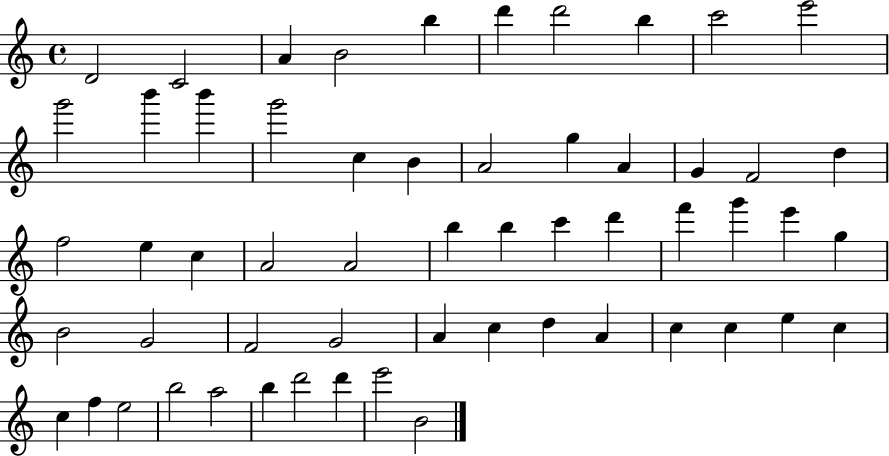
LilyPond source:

{
  \clef treble
  \time 4/4
  \defaultTimeSignature
  \key c \major
  d'2 c'2 | a'4 b'2 b''4 | d'''4 d'''2 b''4 | c'''2 e'''2 | \break g'''2 b'''4 b'''4 | g'''2 c''4 b'4 | a'2 g''4 a'4 | g'4 f'2 d''4 | \break f''2 e''4 c''4 | a'2 a'2 | b''4 b''4 c'''4 d'''4 | f'''4 g'''4 e'''4 g''4 | \break b'2 g'2 | f'2 g'2 | a'4 c''4 d''4 a'4 | c''4 c''4 e''4 c''4 | \break c''4 f''4 e''2 | b''2 a''2 | b''4 d'''2 d'''4 | e'''2 b'2 | \break \bar "|."
}